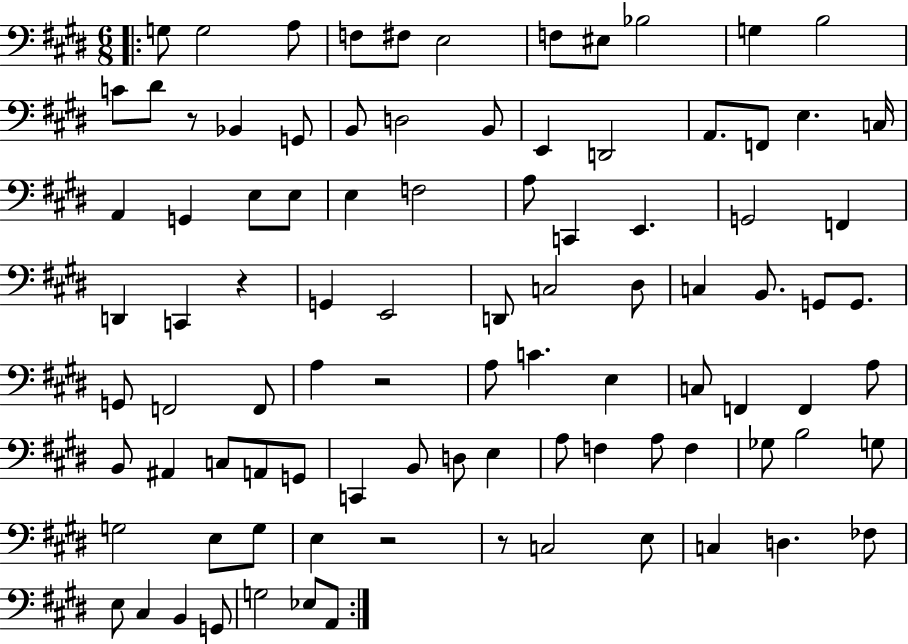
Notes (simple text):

G3/e G3/h A3/e F3/e F#3/e E3/h F3/e E#3/e Bb3/h G3/q B3/h C4/e D#4/e R/e Bb2/q G2/e B2/e D3/h B2/e E2/q D2/h A2/e. F2/e E3/q. C3/s A2/q G2/q E3/e E3/e E3/q F3/h A3/e C2/q E2/q. G2/h F2/q D2/q C2/q R/q G2/q E2/h D2/e C3/h D#3/e C3/q B2/e. G2/e G2/e. G2/e F2/h F2/e A3/q R/h A3/e C4/q. E3/q C3/e F2/q F2/q A3/e B2/e A#2/q C3/e A2/e G2/e C2/q B2/e D3/e E3/q A3/e F3/q A3/e F3/q Gb3/e B3/h G3/e G3/h E3/e G3/e E3/q R/h R/e C3/h E3/e C3/q D3/q. Fb3/e E3/e C#3/q B2/q G2/e G3/h Eb3/e A2/e